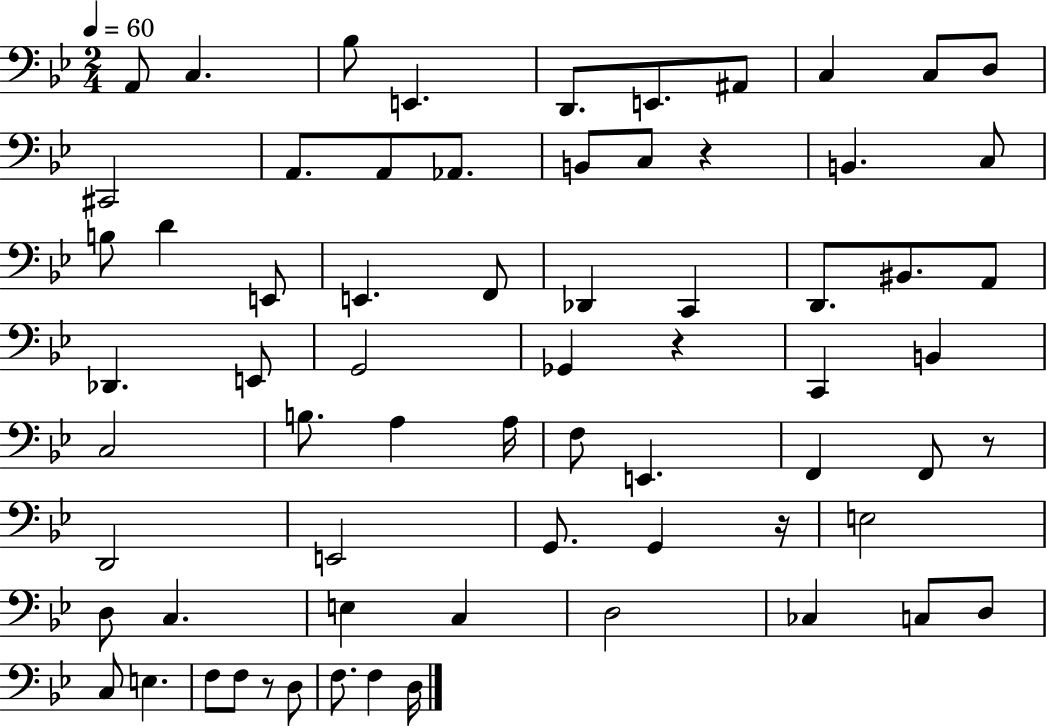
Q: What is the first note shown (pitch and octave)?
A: A2